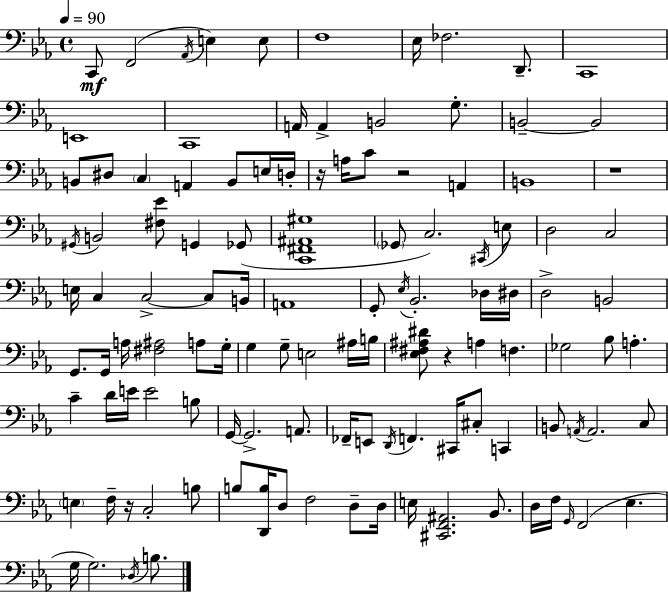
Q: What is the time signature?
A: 4/4